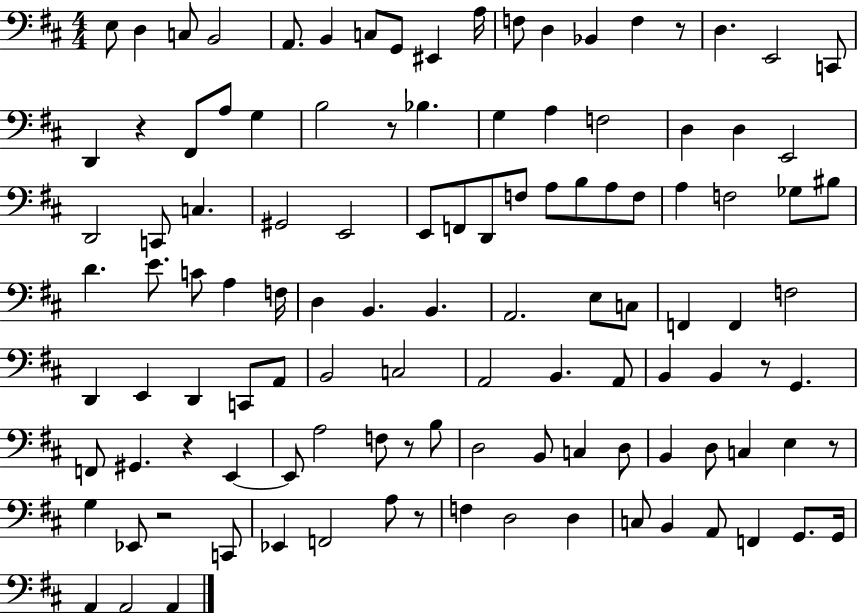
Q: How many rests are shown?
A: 9